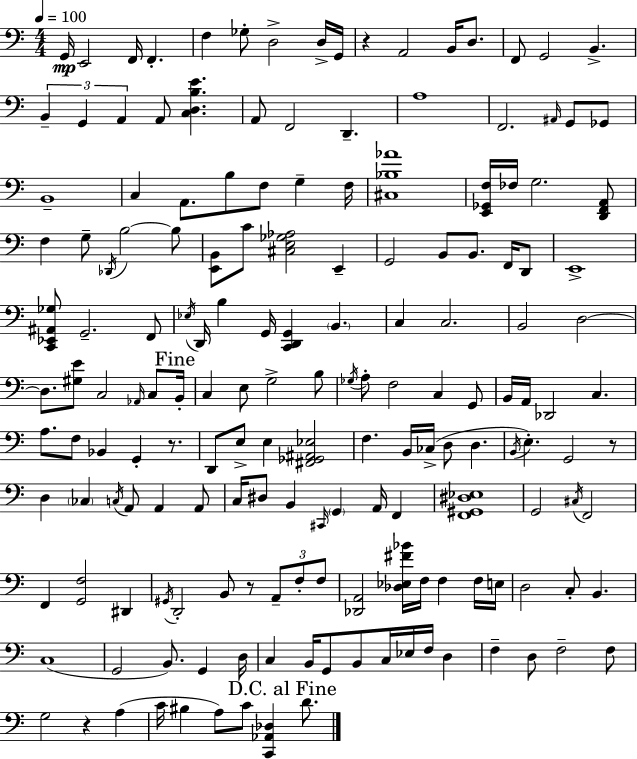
X:1
T:
M:4/4
L:1/8
Q:1/4=100
K:Am clef=bass
!mp!G,,/2 E,,4 F,,/2 .F,,3 | F,2 ._G, !accent!D,4 !accent!D,/2 =G,,/2 | z2 A,,4 B,,/2 D,3/2 | F,, G,,4 !accent!B,,3 |
(3!tenuto!B,,2 G,,2 A,,2 A,, [C,D,B,E]3 | A,, F,,4 !tenuto!D,,3 | A,8 | F,,6 {^A,,/2} G,, _G,, |
!tenuto!B,,8 | C,2 A,,3/2 B, F, !tenuto!G,2 F,/2 | [^C,_B,_A]8 | [E,,_G,,F,]/2 _F,/2 =G,6 [D,,=F,,A,,] |
F,2 !tenuto!G, {/_D,,/2} B,4- B, | [E,,B,,] C [^C,E,_G,_A,]4 !tenuto!E,,2 | G,,4 B,, B,,3/2 F,,/2 D,, | !accent!E,,8 |
[C,,_E,,^A,,_G,] !tenuto!=G,,6 F,, | {/_E,/2} D,,/2 B,2 G,,/2 [C,,D,,G,,]2 B,,3 | C,2 C,6 | B,,4 D,4- |
D,3/2 [^G,E] C,4 {_A,,/2} C, .B,,/2 "^Fine"| C,2 E, !accent!G,4 B, | {/_G,/2} .A, F,4 C,2 =G,, | B,,/2 A,,/2 _D,,4 C,3 |
A,3/2 F, _B,,2 .G,,2 z3/2 | D,, !accent!E, E,2 [^F,,_G,,^A,,_E,]4 | F,3 B,,/2 (!accent!_C,/2 D, D,3 | {/B,,/2} .E,3) G,,4 z |
D,2 _C,2 {/=C,/2} A,, A,,2 A,, | C,/2 ^D, B,,2 {^C,,/2} G,,2 A,,/2 F,,2 | [F,,^G,,^D,_E,]8 | G,,4 {/^C,/2} F,,4 |
F,,2 [G,,F,]4 ^D,,2 | {/^G,,/2} .D,,4 B,, z (3!tenuto!A,, .F, F, | [_D,,A,,]4 [_D,_E,^F_B]/2 =F,/2 =F,2 =F,/2 =E,/2 | D,4 .C, B,,3 |
(C,8 | G,,4 B,,3/2) G,,2 D,/2 | C,2 B,,/2 G,, B,, C,/2 _E,/2 F,/2 D,2 | !tenuto!F,2 D, !tenuto!F,4 F, |
G,4 z2 (A,2 | C/2 ^B,2 A,) C [C,,_A,,_D,]2 =D3/2 "^D.C. al Fine"|]